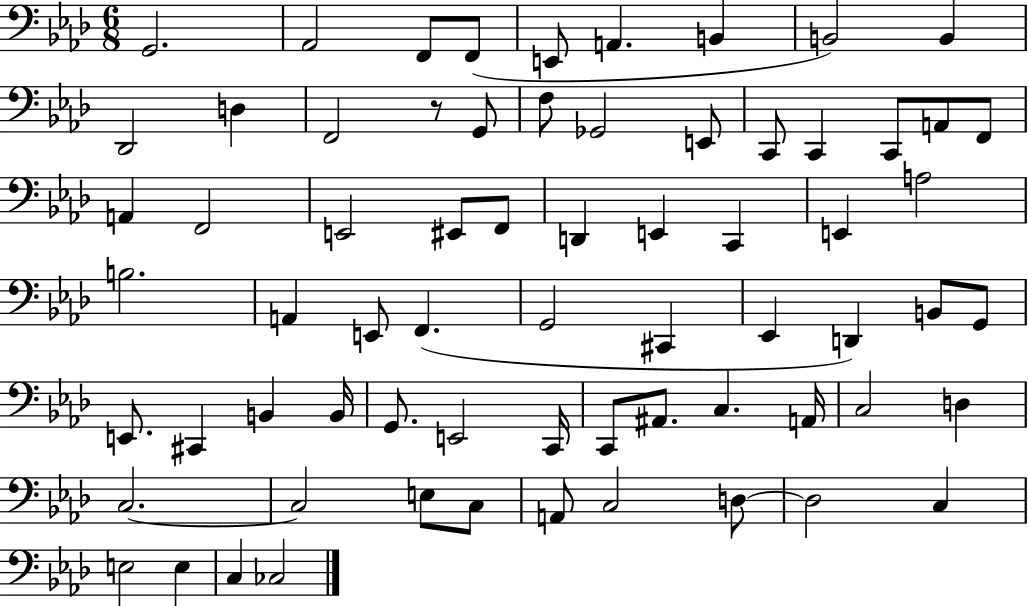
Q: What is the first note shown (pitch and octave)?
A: G2